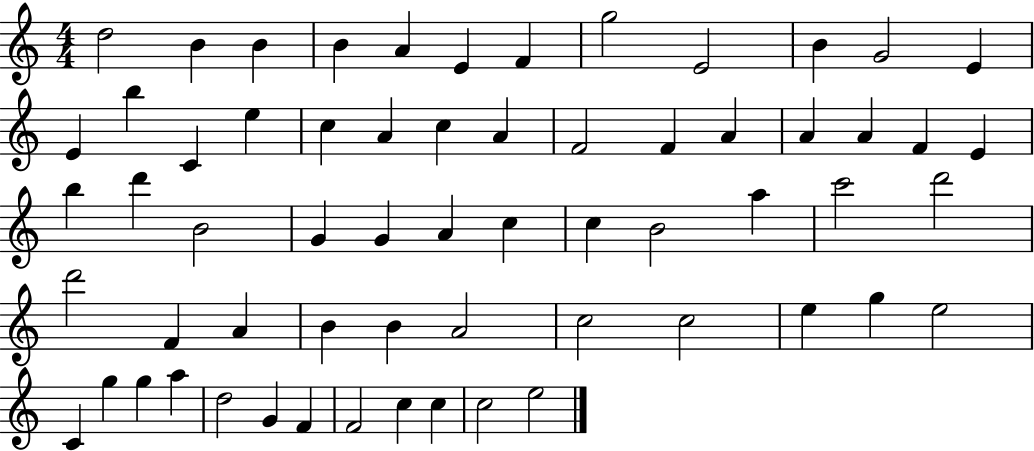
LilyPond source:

{
  \clef treble
  \numericTimeSignature
  \time 4/4
  \key c \major
  d''2 b'4 b'4 | b'4 a'4 e'4 f'4 | g''2 e'2 | b'4 g'2 e'4 | \break e'4 b''4 c'4 e''4 | c''4 a'4 c''4 a'4 | f'2 f'4 a'4 | a'4 a'4 f'4 e'4 | \break b''4 d'''4 b'2 | g'4 g'4 a'4 c''4 | c''4 b'2 a''4 | c'''2 d'''2 | \break d'''2 f'4 a'4 | b'4 b'4 a'2 | c''2 c''2 | e''4 g''4 e''2 | \break c'4 g''4 g''4 a''4 | d''2 g'4 f'4 | f'2 c''4 c''4 | c''2 e''2 | \break \bar "|."
}